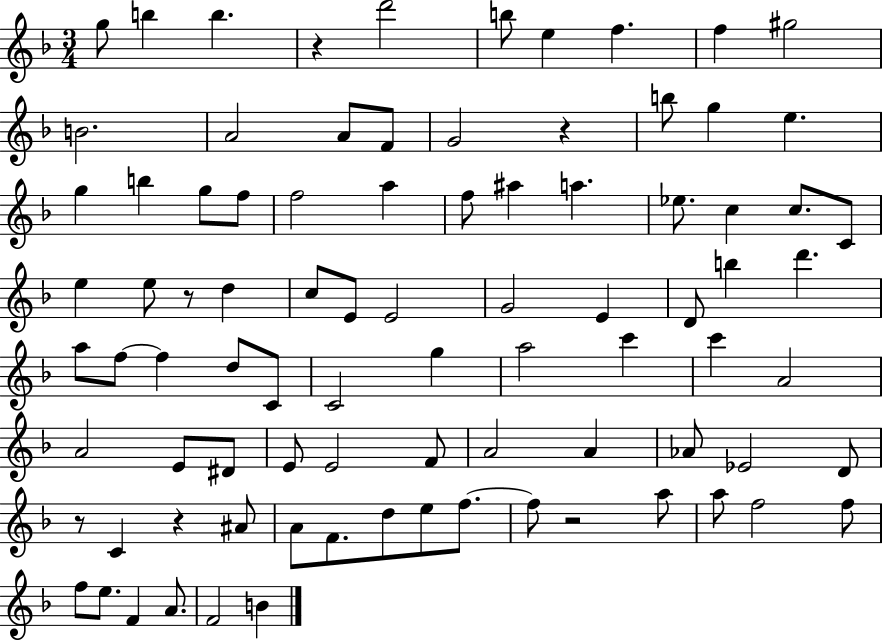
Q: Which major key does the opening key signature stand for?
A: F major